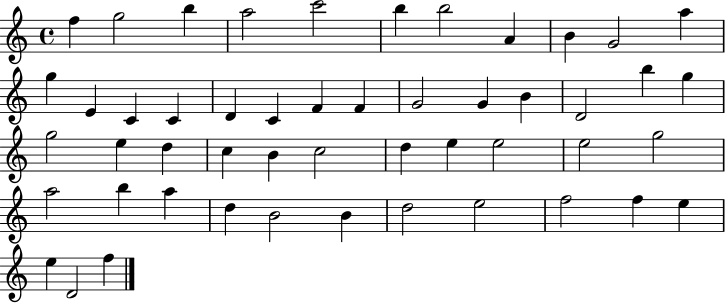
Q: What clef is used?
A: treble